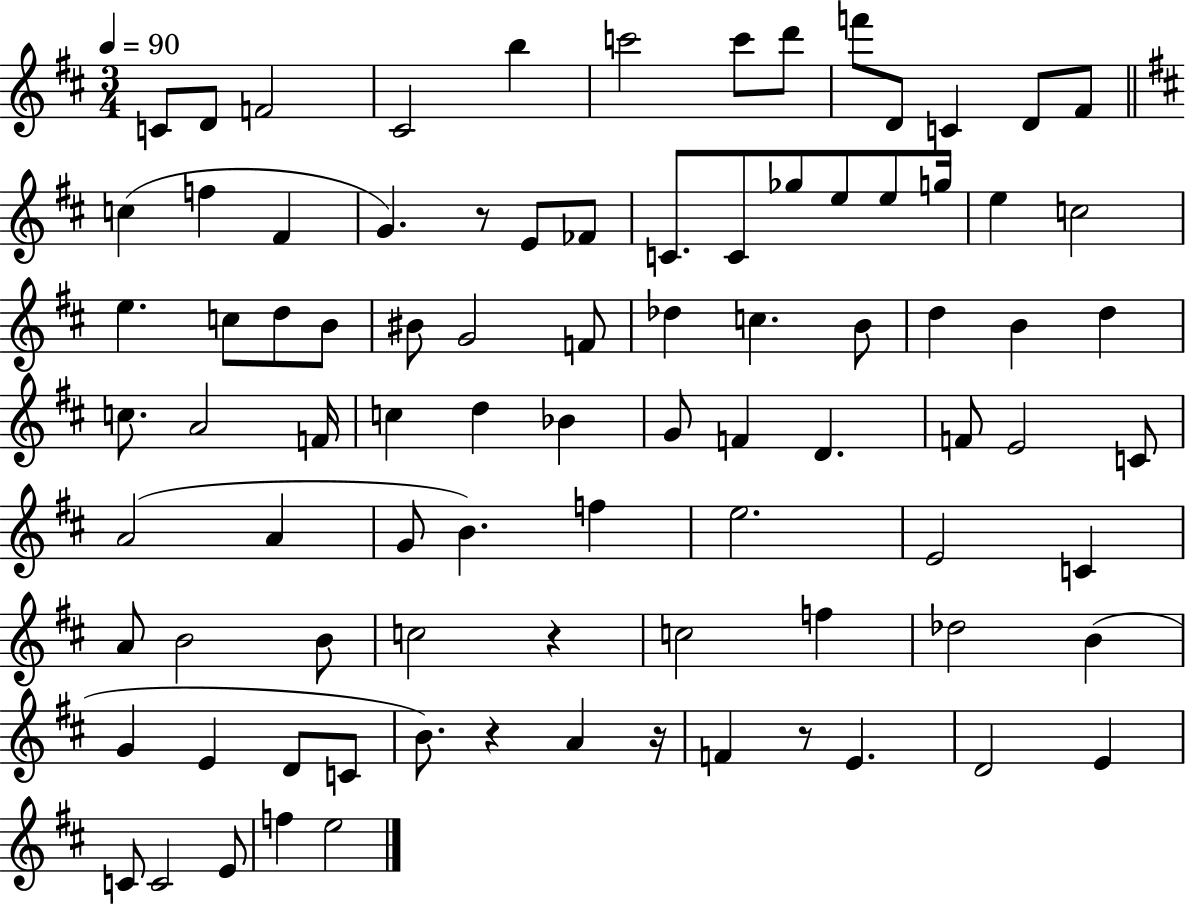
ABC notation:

X:1
T:
M:3/4
L:1/8
Q:1/4=90
K:D
=C D =F4 | C4 b2 | =c'4 =c' d' | =f' D =C2 D ^F ||
K:D
(=c2 =f2 ^F2 | G3) z E _F | =C3/2 =C _g e e =g/2 | e2 =c4 |
e3 =c d B | ^B G4 =F | _d2 =c3 B | d2 B2 d2 |
=c3/2 A4 =F/2 | =c2 d2 _B2 | G =F2 D3 | =F E4 =C |
(A4 A2 | G B3) =f2 | e6 | E4 =C2 |
A B4 B | =c4 z2 | =c4 =f2 | _d4 (B2 |
G2 E2 D =C | B3/2) z2 A2 z/2 | =F2 z E3 | D4 E2 |
=C =C4 E | =f2 e4 |]